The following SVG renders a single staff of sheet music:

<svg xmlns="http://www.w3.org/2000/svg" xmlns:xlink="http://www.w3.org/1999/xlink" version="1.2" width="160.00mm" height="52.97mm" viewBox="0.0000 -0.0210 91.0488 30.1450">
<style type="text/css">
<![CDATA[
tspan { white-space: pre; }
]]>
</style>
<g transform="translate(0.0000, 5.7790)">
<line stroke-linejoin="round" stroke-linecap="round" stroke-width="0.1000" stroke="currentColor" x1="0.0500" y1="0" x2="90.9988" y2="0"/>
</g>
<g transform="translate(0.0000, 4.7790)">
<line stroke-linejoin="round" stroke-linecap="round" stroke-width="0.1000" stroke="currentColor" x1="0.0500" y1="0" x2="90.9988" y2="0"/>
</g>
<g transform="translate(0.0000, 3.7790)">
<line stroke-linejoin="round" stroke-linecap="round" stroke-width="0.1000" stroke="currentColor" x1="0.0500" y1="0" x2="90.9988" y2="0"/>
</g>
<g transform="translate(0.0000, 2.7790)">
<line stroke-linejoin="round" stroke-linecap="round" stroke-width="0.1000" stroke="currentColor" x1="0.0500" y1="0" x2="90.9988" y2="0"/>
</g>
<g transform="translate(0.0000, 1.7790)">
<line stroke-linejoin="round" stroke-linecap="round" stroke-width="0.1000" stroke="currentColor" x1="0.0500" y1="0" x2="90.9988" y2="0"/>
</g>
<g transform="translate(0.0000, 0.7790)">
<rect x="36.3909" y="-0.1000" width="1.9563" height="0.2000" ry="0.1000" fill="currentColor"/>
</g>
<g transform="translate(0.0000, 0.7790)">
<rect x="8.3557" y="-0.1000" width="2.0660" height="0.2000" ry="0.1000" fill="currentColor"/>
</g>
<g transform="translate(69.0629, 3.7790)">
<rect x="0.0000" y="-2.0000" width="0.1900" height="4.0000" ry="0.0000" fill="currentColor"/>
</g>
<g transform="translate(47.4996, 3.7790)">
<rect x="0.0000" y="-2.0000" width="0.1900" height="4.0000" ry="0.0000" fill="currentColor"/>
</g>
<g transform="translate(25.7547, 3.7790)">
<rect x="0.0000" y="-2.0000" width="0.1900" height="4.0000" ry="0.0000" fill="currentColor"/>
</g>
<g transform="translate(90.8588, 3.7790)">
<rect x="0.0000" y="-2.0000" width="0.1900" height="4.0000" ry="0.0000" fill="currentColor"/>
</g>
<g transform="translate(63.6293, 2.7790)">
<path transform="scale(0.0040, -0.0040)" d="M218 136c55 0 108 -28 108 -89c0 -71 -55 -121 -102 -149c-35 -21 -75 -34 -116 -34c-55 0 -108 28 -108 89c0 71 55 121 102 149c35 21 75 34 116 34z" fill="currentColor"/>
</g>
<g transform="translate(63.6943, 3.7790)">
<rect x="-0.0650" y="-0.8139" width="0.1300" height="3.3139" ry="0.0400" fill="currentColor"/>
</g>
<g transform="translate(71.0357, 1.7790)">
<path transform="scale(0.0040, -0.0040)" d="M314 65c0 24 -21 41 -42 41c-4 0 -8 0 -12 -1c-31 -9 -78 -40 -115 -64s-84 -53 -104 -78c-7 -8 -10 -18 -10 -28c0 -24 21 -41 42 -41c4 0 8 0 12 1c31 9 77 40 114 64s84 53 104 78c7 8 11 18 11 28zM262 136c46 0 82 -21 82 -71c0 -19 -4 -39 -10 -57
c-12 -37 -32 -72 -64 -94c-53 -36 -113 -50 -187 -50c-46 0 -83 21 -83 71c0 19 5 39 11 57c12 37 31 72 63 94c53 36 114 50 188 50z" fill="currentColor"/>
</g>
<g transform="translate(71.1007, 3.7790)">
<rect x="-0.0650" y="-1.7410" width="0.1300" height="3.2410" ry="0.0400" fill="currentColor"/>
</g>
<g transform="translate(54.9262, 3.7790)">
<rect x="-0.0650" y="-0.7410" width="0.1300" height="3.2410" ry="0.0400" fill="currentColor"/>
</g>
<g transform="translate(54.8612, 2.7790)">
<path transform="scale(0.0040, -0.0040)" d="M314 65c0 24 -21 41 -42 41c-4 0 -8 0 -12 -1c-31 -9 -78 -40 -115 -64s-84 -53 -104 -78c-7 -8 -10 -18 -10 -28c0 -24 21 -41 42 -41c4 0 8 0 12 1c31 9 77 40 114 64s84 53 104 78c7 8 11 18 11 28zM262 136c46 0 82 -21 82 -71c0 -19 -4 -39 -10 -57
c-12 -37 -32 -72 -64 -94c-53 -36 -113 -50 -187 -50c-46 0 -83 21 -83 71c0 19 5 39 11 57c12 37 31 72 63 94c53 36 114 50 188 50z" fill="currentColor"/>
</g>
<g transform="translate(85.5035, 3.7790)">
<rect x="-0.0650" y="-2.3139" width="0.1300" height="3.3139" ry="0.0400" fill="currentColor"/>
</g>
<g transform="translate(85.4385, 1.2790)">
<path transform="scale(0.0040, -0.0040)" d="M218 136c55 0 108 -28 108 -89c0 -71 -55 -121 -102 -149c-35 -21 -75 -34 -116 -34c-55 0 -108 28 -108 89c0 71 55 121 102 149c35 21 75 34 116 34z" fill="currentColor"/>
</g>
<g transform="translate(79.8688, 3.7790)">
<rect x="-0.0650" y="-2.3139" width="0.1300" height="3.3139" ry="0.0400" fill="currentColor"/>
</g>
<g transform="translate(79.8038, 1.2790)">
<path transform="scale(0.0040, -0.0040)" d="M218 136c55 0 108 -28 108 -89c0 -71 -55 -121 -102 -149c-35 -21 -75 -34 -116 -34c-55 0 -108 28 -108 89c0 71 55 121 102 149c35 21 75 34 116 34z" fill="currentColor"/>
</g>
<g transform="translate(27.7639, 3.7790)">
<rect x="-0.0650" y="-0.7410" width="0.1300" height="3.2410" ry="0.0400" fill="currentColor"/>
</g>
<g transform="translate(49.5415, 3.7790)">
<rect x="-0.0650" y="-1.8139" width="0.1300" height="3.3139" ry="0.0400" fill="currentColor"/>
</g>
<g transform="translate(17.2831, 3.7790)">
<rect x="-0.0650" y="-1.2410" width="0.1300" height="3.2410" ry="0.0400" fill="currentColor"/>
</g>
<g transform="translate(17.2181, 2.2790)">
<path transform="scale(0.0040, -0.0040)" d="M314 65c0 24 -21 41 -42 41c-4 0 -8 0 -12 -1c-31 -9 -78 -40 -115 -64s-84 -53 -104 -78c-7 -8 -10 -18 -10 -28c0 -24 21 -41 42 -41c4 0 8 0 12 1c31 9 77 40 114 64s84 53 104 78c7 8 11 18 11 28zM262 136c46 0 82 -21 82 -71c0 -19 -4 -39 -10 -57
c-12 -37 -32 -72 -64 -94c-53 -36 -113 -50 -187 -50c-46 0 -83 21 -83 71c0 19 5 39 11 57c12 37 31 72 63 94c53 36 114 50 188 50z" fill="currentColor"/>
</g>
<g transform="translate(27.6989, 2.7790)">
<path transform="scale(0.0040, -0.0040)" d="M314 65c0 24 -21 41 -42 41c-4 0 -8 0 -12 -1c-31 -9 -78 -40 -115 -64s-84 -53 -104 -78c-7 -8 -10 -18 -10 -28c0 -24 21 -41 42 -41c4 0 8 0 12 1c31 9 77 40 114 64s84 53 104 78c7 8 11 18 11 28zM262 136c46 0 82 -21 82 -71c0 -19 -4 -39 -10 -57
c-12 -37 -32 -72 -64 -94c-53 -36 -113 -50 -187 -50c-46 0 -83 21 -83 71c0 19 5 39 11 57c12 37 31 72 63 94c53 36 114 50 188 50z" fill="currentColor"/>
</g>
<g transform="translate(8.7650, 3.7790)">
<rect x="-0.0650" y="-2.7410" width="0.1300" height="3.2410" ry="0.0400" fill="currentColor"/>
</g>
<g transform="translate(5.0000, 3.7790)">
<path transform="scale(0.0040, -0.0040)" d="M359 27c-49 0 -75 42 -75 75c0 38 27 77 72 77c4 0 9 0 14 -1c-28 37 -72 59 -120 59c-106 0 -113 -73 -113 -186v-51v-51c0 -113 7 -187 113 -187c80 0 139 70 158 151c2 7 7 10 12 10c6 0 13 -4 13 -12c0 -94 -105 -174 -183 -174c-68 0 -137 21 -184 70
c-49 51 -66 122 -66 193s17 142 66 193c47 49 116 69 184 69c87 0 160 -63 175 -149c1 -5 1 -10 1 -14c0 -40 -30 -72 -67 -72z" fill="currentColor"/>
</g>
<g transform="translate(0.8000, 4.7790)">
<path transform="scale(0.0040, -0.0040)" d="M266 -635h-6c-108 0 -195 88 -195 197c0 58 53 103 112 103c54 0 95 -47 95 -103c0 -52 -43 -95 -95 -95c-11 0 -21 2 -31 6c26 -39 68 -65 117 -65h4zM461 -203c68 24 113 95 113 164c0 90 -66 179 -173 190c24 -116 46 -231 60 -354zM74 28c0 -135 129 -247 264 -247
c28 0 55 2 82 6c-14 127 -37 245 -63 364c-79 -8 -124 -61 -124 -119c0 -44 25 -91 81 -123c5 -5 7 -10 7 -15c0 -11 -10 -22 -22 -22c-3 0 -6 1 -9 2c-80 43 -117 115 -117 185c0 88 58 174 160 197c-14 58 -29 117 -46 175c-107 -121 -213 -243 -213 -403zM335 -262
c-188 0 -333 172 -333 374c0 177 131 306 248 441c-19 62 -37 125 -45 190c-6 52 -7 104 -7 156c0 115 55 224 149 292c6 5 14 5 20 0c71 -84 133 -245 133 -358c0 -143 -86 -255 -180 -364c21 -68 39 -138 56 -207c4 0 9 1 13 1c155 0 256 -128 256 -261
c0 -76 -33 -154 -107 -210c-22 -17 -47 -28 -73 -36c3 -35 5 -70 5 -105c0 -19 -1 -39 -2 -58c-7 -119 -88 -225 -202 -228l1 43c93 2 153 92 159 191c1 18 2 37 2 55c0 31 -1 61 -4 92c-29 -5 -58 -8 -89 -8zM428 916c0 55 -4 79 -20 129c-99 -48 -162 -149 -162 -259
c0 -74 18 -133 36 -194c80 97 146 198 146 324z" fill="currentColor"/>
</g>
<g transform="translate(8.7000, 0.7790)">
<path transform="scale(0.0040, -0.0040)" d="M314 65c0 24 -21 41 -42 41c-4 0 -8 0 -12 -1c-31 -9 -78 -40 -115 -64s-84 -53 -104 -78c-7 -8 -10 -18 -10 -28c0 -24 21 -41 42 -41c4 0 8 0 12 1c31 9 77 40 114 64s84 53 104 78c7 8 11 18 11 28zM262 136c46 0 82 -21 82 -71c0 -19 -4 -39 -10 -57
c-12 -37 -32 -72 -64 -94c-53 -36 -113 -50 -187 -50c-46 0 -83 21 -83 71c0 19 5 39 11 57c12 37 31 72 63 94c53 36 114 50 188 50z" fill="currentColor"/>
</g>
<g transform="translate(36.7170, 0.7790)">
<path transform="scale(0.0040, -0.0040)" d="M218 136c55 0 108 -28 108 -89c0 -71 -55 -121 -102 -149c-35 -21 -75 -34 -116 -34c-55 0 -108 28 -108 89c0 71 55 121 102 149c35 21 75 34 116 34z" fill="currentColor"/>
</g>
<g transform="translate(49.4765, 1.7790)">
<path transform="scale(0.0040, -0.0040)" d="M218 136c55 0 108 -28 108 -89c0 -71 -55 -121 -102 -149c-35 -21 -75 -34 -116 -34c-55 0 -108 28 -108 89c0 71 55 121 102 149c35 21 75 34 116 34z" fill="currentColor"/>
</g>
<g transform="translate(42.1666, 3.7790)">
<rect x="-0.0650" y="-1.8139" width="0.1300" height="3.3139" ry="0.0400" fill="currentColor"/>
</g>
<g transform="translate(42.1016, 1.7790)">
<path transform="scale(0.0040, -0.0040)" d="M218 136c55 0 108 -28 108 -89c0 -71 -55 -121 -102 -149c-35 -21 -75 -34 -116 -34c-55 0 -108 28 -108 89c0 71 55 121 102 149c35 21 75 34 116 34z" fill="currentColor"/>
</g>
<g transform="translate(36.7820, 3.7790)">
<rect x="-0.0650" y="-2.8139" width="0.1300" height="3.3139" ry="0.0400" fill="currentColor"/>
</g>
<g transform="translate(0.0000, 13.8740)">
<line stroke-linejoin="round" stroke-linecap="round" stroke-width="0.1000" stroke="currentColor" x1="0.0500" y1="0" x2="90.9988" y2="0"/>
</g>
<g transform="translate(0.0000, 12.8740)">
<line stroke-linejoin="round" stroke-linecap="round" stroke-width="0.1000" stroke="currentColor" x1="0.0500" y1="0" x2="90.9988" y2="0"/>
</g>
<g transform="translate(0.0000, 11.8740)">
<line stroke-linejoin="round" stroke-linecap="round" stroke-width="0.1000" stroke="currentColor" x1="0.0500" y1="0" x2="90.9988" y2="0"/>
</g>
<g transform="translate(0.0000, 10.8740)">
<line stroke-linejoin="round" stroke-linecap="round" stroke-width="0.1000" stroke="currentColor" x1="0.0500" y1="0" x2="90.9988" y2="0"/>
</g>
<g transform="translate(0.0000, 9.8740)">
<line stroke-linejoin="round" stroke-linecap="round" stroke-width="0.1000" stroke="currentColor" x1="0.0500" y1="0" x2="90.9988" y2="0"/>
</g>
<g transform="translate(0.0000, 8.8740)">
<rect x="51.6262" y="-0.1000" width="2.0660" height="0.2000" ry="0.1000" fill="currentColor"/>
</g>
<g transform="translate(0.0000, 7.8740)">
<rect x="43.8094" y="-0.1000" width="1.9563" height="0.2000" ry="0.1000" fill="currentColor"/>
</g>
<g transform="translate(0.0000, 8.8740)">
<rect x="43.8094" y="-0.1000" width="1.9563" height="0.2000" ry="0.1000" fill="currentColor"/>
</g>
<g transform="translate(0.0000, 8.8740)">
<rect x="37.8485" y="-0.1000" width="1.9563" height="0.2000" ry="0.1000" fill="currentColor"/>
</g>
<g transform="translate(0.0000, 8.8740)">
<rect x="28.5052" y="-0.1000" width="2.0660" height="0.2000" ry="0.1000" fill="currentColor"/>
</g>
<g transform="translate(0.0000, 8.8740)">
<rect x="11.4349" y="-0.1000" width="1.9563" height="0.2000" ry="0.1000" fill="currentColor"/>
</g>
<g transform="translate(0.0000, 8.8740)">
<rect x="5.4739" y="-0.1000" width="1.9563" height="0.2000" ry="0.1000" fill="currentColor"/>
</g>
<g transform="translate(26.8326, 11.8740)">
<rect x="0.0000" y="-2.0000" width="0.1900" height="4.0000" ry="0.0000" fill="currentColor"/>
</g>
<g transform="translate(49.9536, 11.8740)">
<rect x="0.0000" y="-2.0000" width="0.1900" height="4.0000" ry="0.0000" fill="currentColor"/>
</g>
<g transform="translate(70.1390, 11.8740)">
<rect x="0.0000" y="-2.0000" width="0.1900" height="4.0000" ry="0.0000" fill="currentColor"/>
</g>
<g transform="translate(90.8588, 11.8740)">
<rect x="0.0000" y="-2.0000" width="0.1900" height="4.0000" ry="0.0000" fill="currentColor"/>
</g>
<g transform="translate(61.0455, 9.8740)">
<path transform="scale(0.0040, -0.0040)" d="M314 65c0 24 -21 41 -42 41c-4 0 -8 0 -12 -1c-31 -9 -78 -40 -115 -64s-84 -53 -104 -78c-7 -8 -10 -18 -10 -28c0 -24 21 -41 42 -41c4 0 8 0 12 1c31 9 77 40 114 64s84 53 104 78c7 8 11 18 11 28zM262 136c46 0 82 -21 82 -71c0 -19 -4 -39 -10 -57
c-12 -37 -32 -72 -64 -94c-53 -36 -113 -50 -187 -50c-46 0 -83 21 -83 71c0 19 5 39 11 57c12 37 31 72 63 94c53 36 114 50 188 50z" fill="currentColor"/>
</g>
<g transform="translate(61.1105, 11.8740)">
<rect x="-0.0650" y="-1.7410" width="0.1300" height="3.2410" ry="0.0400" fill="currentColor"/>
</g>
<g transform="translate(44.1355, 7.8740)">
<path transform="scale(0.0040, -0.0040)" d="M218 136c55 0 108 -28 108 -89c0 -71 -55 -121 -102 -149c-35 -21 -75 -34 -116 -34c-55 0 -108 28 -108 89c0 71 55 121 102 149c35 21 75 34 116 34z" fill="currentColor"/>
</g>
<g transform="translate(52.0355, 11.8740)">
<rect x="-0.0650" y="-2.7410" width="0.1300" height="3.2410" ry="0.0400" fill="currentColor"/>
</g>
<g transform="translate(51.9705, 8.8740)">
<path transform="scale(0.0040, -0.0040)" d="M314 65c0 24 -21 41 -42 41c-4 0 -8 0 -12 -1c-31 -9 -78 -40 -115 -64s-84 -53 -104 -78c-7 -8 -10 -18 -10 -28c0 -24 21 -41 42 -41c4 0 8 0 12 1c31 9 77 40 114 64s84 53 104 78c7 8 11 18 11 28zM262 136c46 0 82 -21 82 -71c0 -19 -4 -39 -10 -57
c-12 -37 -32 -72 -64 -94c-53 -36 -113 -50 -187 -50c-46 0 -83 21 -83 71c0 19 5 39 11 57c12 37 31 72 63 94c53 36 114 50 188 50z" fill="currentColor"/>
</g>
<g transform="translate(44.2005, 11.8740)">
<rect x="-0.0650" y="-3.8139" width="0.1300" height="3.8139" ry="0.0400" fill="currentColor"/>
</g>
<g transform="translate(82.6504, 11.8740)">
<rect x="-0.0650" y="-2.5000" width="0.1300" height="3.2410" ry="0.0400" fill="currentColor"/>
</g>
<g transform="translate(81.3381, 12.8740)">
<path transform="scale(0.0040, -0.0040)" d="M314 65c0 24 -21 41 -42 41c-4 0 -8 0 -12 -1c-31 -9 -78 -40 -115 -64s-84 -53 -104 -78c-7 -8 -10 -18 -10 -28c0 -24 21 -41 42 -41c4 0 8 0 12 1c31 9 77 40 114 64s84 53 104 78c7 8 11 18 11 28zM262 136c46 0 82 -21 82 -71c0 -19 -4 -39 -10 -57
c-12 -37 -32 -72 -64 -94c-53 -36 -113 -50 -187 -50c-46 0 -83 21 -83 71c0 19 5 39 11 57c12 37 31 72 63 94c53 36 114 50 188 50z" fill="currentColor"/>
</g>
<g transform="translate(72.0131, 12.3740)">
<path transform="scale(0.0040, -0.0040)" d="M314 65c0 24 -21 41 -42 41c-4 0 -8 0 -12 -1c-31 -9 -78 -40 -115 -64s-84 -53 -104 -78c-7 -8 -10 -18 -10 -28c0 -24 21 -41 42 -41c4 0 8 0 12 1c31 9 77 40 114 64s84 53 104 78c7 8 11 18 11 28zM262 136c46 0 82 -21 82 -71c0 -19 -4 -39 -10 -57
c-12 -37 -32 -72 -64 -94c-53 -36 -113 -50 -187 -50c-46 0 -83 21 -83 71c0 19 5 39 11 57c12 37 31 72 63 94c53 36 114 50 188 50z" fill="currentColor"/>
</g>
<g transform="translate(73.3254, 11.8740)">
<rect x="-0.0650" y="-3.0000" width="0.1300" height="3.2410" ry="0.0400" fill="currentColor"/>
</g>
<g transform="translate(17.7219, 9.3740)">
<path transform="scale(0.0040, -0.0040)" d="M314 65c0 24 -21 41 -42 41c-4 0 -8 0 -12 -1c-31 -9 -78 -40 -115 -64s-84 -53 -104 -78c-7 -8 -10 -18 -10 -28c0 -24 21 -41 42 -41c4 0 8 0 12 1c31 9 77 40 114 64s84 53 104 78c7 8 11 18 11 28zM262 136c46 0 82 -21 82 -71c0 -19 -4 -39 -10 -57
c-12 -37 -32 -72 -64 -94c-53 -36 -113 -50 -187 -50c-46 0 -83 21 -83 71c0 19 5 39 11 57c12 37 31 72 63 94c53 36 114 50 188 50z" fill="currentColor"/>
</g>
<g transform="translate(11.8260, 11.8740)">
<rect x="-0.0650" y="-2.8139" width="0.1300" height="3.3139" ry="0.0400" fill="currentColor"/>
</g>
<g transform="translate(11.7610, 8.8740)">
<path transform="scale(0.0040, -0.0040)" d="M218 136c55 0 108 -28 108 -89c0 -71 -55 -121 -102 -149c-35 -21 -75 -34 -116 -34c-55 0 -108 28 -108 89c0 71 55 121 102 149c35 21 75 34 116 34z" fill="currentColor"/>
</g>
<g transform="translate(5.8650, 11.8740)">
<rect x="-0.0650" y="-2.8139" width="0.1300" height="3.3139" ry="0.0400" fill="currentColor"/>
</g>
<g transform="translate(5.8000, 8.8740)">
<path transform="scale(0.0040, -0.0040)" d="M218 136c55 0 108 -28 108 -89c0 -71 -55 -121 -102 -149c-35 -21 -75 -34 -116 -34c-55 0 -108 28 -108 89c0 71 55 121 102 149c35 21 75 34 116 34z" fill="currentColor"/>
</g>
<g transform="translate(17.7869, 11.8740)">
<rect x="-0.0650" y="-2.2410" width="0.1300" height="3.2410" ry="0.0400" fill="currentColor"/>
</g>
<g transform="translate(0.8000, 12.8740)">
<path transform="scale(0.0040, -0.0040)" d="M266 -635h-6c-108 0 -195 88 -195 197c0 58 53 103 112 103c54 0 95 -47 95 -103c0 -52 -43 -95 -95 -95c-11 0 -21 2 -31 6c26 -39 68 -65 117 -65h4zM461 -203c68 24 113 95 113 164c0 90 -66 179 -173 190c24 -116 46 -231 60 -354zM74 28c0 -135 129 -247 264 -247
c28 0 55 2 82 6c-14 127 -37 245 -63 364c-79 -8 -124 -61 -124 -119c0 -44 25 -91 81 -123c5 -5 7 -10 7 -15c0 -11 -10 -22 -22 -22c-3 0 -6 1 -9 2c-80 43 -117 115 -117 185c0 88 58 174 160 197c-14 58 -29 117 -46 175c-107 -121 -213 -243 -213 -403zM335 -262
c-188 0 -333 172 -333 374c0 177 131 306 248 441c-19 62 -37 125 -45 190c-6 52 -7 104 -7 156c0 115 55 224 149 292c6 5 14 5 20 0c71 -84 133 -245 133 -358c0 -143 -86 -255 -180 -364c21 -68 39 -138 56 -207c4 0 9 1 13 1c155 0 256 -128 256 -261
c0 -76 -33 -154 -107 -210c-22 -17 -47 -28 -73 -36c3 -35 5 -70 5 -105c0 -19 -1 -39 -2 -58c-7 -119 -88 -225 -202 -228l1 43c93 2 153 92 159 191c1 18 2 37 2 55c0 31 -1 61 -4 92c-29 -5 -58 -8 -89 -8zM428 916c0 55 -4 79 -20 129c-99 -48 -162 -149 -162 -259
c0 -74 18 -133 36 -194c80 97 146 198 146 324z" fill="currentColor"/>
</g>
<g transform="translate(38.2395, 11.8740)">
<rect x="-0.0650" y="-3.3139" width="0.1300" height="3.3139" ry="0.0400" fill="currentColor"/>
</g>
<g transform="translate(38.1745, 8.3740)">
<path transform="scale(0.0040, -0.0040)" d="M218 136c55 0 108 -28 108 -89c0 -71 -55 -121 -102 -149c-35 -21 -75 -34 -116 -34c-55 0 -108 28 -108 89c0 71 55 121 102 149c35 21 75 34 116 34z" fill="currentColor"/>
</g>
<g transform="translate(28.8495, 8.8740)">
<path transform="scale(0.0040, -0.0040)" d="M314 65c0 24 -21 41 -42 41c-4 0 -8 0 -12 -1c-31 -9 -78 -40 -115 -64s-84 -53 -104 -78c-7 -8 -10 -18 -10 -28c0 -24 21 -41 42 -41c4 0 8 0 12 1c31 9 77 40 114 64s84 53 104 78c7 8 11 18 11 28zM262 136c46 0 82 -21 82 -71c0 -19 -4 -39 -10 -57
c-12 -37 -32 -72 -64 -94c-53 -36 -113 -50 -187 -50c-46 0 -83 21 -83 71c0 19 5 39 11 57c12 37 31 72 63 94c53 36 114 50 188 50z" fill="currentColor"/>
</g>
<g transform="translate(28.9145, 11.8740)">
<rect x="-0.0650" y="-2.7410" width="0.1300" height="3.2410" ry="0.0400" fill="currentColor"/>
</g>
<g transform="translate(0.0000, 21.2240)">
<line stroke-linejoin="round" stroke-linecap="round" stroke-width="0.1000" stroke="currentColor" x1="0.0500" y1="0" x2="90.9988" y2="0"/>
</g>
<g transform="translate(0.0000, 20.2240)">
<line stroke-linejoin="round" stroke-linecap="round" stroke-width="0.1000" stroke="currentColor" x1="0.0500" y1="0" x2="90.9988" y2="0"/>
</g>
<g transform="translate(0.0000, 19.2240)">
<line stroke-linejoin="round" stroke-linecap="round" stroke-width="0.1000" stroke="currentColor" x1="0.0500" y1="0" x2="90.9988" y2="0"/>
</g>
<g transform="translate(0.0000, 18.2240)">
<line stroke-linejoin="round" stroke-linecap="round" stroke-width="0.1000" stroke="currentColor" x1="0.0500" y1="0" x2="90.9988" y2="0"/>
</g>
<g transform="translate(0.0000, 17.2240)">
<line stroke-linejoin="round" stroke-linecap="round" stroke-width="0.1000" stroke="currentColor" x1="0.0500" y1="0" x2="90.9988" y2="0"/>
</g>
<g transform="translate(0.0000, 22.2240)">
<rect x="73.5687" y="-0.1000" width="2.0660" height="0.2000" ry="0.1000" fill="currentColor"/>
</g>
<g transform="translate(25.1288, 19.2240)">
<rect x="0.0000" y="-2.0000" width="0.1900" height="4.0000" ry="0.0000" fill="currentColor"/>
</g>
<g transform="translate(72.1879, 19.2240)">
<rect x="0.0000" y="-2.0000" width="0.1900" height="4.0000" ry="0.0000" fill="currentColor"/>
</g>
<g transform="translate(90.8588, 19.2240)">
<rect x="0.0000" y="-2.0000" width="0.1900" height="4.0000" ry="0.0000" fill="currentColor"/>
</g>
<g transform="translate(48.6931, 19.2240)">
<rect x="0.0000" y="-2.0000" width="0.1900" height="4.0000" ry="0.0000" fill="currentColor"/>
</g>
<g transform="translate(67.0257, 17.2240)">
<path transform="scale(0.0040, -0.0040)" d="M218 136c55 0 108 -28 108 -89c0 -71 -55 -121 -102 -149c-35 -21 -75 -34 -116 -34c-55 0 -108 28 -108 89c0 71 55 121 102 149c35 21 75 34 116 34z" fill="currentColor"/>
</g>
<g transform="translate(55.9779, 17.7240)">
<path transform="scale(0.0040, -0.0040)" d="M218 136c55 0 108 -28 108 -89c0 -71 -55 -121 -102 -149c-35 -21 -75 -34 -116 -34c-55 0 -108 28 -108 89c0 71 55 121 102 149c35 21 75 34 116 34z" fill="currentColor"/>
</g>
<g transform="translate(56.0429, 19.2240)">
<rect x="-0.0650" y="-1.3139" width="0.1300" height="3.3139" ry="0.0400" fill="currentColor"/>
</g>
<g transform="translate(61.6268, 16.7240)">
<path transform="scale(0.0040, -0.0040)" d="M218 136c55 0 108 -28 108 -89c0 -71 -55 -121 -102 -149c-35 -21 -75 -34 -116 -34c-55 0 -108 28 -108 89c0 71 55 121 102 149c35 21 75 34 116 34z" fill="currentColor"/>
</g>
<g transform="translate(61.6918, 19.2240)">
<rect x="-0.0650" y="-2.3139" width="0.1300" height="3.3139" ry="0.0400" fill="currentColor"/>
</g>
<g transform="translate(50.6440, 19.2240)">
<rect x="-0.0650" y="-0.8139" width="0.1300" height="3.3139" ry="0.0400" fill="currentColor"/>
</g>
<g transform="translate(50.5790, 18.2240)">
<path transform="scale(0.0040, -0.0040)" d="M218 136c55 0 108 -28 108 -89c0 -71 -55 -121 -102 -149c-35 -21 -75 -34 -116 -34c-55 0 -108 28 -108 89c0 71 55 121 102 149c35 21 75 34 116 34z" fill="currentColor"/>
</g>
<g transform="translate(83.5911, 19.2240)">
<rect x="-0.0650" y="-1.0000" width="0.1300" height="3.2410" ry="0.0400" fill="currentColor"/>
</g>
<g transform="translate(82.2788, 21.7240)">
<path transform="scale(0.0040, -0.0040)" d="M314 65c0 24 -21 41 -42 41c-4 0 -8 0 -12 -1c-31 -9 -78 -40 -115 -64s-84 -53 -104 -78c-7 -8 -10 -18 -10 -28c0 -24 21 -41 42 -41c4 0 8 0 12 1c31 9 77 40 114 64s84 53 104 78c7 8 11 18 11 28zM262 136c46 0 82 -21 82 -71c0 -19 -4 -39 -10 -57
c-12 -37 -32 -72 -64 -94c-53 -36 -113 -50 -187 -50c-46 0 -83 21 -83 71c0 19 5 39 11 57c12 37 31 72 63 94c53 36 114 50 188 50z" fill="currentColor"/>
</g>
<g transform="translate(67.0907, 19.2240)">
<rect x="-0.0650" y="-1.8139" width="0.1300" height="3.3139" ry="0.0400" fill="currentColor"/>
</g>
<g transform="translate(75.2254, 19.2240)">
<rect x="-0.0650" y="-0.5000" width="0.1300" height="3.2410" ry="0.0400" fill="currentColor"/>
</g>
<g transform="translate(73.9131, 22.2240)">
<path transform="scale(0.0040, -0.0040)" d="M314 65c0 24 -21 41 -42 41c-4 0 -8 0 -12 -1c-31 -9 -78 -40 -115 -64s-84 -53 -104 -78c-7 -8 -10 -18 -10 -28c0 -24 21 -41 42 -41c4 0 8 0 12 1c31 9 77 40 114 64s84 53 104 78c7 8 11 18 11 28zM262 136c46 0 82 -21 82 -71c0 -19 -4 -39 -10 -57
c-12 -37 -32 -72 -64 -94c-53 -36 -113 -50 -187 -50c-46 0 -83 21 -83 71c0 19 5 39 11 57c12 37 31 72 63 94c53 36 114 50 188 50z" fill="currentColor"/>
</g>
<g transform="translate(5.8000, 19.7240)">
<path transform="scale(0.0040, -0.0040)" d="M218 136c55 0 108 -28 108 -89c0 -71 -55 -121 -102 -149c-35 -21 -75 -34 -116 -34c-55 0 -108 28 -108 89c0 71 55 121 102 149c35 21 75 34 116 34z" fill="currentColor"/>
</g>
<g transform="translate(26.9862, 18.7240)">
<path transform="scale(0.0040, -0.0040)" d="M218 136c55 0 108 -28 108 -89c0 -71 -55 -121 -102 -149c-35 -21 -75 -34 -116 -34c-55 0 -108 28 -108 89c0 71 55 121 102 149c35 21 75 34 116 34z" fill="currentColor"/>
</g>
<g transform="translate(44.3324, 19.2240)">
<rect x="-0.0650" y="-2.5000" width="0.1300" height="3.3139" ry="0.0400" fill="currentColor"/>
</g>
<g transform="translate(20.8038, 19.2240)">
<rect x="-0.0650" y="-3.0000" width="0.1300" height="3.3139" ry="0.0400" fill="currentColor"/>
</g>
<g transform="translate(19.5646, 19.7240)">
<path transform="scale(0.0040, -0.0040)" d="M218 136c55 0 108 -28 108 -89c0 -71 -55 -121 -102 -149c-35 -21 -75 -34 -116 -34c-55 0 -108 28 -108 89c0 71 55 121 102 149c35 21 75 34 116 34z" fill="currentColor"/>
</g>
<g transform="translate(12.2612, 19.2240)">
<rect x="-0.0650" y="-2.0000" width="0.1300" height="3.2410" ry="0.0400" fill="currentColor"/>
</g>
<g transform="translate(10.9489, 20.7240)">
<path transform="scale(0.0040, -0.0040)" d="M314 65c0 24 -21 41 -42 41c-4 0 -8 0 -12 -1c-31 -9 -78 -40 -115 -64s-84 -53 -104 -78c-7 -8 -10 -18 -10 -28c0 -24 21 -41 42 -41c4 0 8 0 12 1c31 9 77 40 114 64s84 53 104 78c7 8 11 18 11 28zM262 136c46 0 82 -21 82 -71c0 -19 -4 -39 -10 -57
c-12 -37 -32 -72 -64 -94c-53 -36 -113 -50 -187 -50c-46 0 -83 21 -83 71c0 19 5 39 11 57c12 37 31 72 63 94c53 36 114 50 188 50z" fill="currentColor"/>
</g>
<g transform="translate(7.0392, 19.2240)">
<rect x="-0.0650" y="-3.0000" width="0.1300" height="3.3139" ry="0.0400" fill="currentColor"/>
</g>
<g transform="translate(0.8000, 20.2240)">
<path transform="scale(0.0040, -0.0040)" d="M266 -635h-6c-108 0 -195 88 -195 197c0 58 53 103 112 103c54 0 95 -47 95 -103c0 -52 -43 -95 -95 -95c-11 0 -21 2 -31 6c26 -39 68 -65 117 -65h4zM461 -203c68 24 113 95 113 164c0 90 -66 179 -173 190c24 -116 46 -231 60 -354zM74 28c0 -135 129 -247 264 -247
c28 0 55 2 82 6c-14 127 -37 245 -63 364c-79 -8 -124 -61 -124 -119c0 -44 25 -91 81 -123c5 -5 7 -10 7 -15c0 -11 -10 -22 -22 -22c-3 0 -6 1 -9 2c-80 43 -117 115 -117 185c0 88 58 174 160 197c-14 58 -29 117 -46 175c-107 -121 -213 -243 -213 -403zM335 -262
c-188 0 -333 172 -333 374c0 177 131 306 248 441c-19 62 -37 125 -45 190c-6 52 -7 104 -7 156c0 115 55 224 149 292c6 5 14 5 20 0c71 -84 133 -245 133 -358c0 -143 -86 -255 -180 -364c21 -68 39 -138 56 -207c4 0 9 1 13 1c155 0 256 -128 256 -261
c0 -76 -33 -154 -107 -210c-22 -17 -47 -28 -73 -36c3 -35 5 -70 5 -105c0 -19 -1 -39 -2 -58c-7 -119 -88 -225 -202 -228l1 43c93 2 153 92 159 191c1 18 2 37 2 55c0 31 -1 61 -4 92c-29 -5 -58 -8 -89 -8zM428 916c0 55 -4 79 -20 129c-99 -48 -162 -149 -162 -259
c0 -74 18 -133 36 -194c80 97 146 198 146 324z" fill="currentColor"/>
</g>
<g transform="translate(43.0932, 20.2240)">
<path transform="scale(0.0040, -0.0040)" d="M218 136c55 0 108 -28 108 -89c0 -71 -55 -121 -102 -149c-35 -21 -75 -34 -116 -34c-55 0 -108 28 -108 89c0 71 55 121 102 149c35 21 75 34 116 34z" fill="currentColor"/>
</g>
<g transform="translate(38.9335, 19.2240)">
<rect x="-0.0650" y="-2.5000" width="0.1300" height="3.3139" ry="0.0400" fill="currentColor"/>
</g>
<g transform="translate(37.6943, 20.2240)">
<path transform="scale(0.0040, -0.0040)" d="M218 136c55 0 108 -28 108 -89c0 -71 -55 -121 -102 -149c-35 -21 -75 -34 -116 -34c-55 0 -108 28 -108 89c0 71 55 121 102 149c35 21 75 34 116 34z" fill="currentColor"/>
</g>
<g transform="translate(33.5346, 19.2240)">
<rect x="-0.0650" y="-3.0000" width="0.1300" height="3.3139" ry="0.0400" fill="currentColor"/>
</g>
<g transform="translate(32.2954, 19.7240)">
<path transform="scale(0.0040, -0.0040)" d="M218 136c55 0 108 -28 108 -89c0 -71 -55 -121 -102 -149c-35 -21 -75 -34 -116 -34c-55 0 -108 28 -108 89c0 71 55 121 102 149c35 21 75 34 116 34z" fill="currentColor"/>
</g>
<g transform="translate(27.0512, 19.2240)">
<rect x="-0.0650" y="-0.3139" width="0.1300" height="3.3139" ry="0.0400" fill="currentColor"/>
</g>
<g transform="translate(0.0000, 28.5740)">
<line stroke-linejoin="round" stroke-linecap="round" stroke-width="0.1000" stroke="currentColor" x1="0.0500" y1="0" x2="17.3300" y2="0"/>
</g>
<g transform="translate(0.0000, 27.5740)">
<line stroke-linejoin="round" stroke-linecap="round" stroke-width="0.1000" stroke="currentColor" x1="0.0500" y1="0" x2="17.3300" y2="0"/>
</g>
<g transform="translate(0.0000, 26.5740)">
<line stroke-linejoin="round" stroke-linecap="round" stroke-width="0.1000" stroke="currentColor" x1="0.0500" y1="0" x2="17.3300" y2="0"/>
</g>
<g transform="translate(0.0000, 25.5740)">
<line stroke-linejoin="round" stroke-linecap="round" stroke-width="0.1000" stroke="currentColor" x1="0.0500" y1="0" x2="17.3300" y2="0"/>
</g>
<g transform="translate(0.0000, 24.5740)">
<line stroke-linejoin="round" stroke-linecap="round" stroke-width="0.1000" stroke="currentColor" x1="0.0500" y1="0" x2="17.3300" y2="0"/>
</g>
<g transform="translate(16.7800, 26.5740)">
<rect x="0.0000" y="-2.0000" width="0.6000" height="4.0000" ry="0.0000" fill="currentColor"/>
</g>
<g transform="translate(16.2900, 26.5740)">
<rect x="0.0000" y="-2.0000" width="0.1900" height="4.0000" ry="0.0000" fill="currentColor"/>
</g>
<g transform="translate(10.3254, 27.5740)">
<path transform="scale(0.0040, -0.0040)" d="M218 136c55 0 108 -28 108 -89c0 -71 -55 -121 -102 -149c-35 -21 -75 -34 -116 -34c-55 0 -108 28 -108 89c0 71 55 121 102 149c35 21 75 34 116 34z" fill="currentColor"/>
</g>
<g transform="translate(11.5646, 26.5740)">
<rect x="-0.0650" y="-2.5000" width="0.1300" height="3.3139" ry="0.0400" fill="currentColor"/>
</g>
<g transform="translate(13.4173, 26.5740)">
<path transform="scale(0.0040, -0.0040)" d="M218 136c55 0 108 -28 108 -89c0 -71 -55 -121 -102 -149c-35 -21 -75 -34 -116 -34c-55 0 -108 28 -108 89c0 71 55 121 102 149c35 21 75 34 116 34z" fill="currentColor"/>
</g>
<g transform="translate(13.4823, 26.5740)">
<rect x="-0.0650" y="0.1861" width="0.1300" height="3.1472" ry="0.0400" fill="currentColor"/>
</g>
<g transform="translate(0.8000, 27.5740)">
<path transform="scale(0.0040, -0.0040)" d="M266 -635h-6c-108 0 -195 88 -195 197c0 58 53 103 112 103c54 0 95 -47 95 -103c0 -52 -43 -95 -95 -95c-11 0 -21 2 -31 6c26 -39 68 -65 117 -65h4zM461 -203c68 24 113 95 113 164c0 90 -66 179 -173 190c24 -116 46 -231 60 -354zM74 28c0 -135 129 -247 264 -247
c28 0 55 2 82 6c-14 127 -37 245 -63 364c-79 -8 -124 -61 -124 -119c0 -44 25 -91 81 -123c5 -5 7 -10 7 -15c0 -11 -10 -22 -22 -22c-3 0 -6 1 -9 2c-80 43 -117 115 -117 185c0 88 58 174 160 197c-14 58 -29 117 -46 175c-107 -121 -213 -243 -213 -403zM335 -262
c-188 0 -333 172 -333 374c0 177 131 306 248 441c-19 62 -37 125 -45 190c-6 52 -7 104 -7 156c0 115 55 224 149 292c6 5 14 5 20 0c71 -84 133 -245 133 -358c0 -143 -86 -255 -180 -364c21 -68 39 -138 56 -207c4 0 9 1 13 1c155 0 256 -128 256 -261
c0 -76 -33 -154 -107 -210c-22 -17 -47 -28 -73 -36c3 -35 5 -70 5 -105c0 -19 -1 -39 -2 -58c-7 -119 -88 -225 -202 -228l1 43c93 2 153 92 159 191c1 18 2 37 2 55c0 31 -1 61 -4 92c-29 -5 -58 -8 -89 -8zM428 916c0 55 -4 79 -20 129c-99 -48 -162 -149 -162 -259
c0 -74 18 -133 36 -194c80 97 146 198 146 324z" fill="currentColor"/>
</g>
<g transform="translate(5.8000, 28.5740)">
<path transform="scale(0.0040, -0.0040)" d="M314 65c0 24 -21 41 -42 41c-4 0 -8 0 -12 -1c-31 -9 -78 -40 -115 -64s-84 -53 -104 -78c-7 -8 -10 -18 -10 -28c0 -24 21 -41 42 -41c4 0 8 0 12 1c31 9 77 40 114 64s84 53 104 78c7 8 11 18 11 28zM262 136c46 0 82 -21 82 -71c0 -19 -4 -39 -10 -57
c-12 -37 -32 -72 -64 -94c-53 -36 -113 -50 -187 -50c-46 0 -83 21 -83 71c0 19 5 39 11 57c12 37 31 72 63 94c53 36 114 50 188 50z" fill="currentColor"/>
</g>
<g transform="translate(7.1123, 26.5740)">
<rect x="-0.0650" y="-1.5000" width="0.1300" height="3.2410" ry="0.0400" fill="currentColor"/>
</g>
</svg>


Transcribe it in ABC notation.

X:1
T:
M:C
L:1/8
K:C
a4 e4 | d4 a2 f2 | f2 d4 d2 | f4 g2 g2 |
a2 a2 g4 | a4 b2 c'2 | a4 f4 | A4 G4 |
A2 F4 A2 | c2 A2 G2 G2 | d2 e2 g2 f2 | C4 D4 |
E4 G2 B2 |]